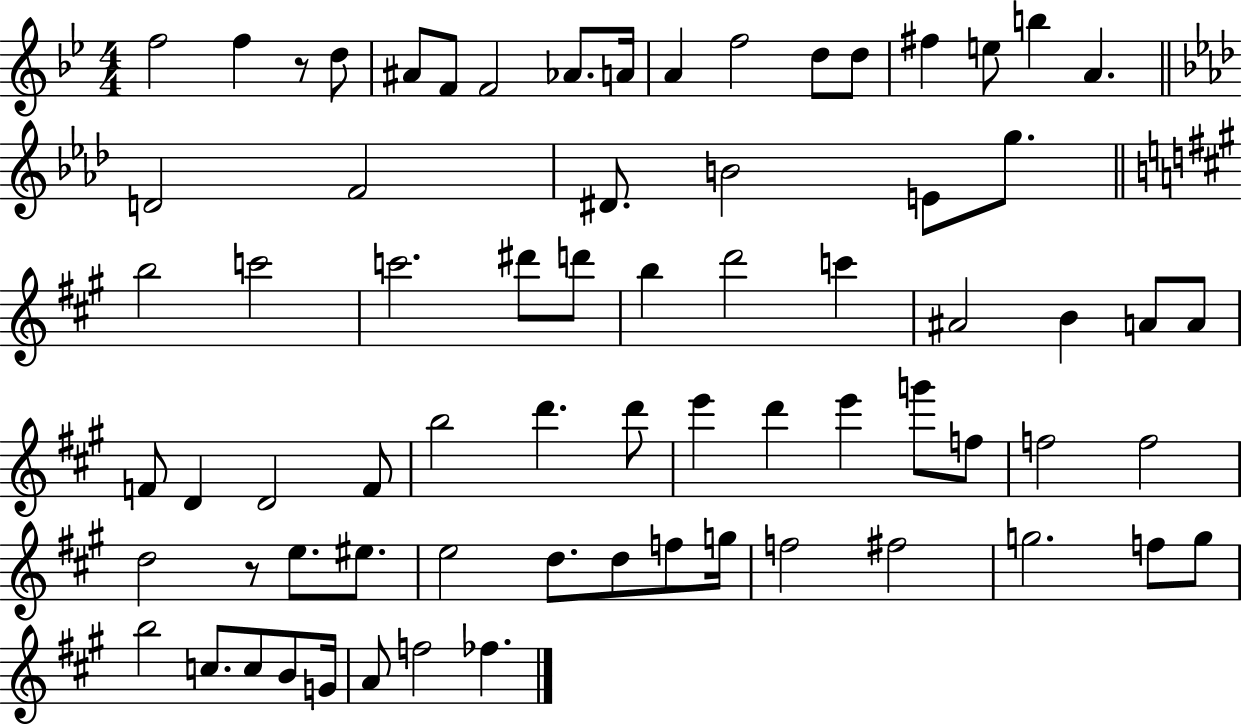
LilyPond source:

{
  \clef treble
  \numericTimeSignature
  \time 4/4
  \key bes \major
  f''2 f''4 r8 d''8 | ais'8 f'8 f'2 aes'8. a'16 | a'4 f''2 d''8 d''8 | fis''4 e''8 b''4 a'4. | \break \bar "||" \break \key aes \major d'2 f'2 | dis'8. b'2 e'8 g''8. | \bar "||" \break \key a \major b''2 c'''2 | c'''2. dis'''8 d'''8 | b''4 d'''2 c'''4 | ais'2 b'4 a'8 a'8 | \break f'8 d'4 d'2 f'8 | b''2 d'''4. d'''8 | e'''4 d'''4 e'''4 g'''8 f''8 | f''2 f''2 | \break d''2 r8 e''8. eis''8. | e''2 d''8. d''8 f''8 g''16 | f''2 fis''2 | g''2. f''8 g''8 | \break b''2 c''8. c''8 b'8 g'16 | a'8 f''2 fes''4. | \bar "|."
}